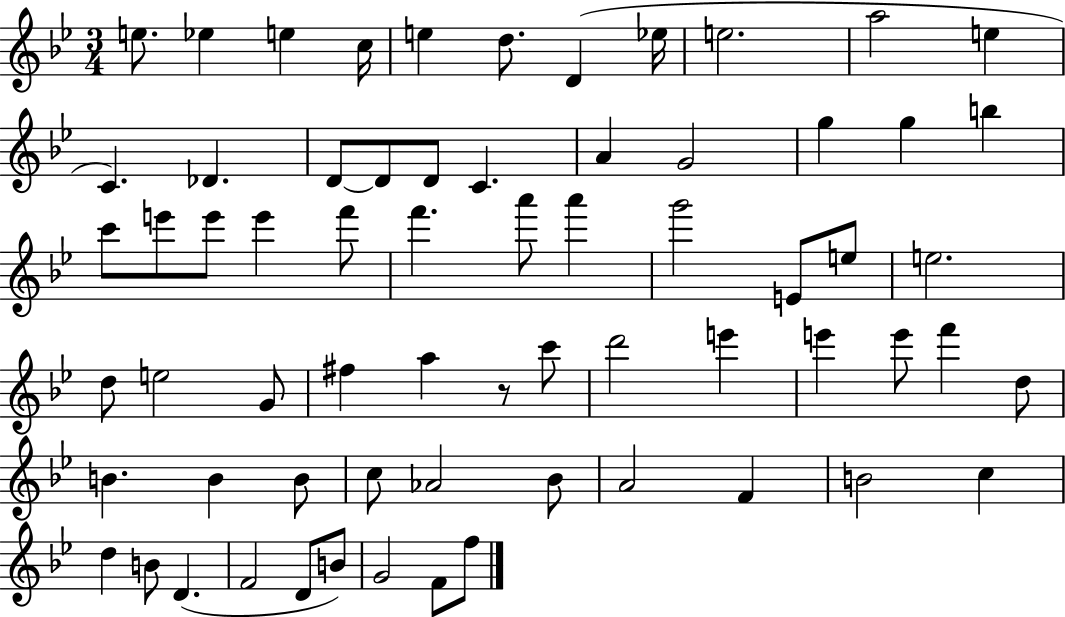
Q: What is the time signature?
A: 3/4